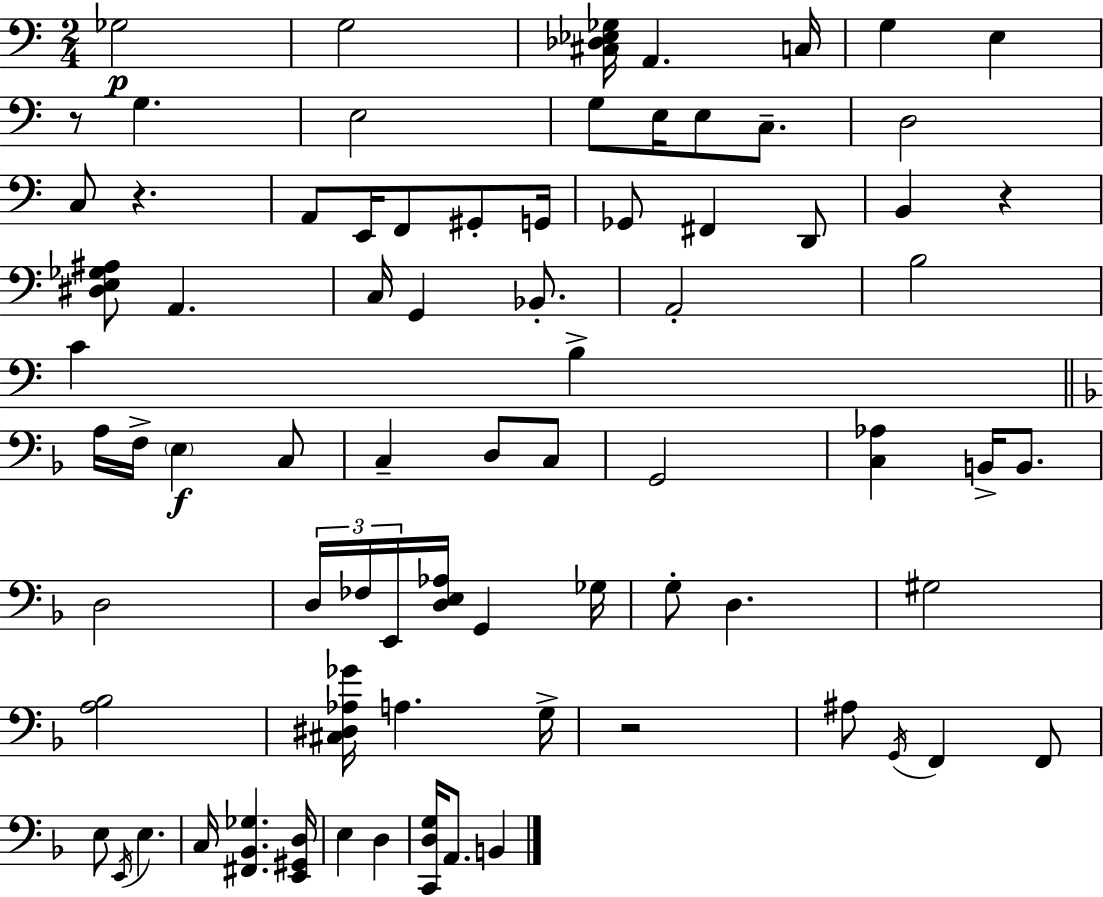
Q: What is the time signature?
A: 2/4